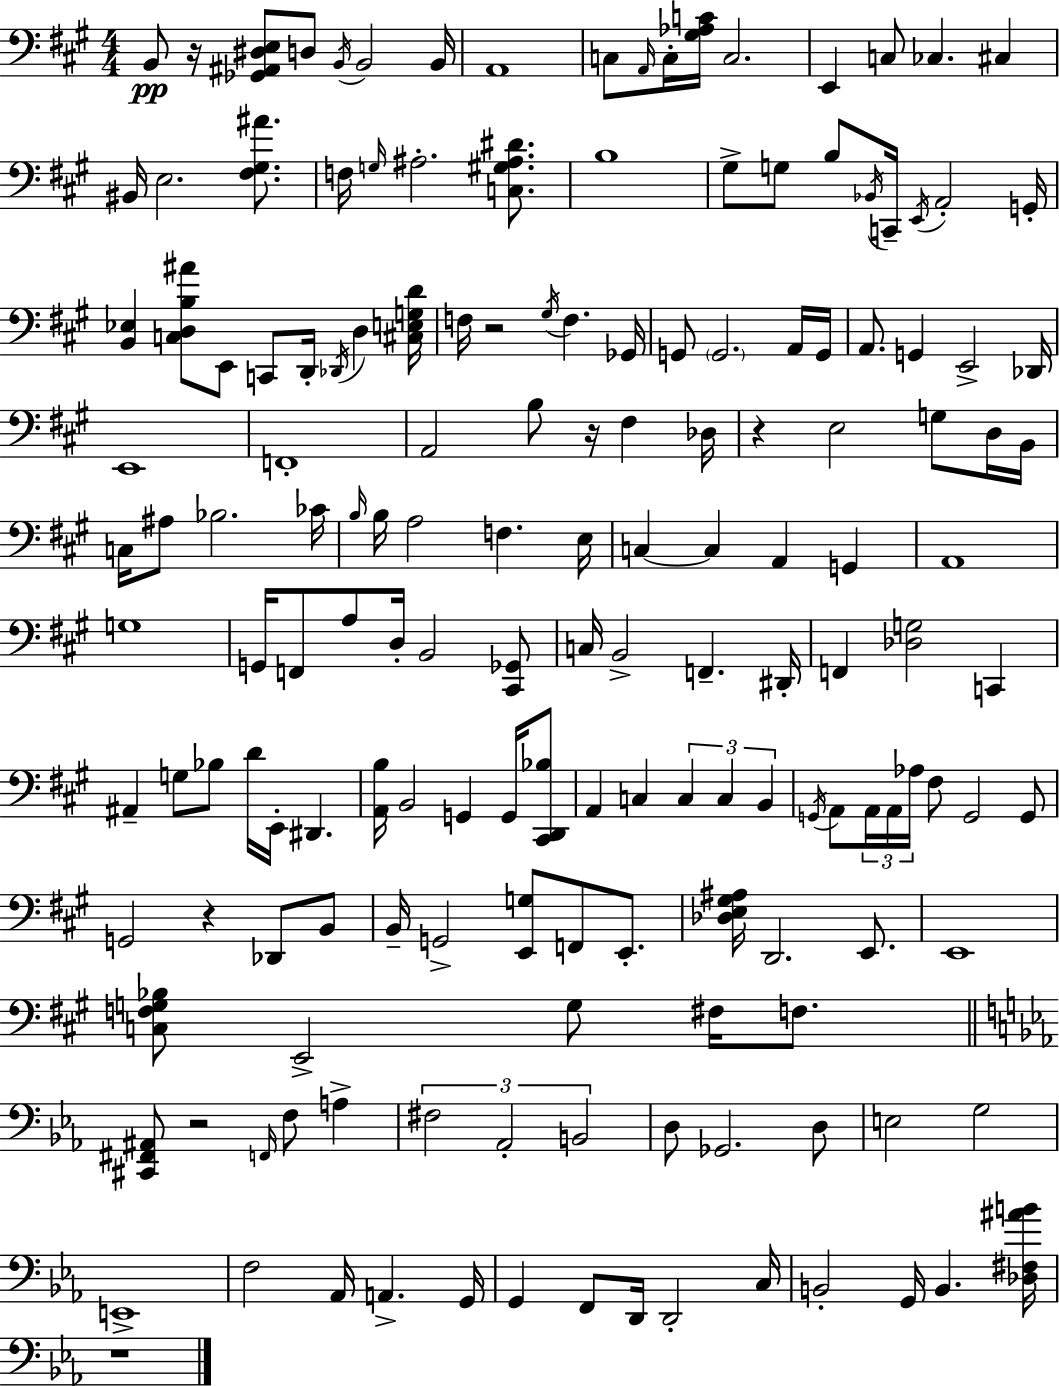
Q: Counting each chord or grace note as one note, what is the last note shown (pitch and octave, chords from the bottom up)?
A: [Db3,F#3,A#4,B4]